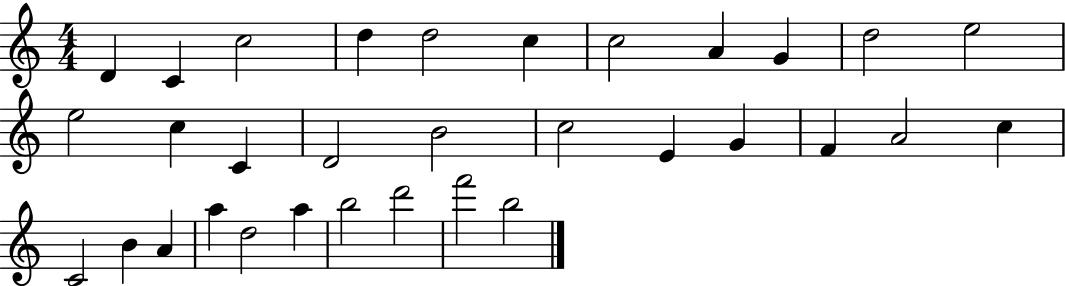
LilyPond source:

{
  \clef treble
  \numericTimeSignature
  \time 4/4
  \key c \major
  d'4 c'4 c''2 | d''4 d''2 c''4 | c''2 a'4 g'4 | d''2 e''2 | \break e''2 c''4 c'4 | d'2 b'2 | c''2 e'4 g'4 | f'4 a'2 c''4 | \break c'2 b'4 a'4 | a''4 d''2 a''4 | b''2 d'''2 | f'''2 b''2 | \break \bar "|."
}